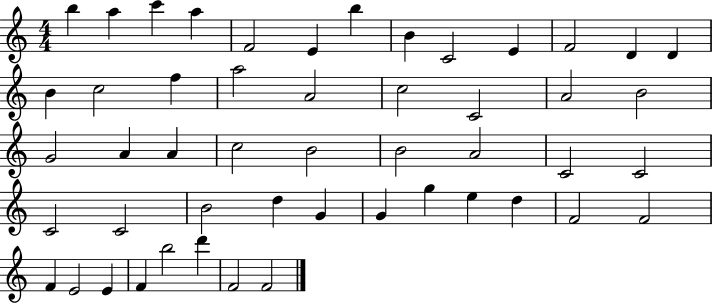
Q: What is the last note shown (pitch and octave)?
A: F4